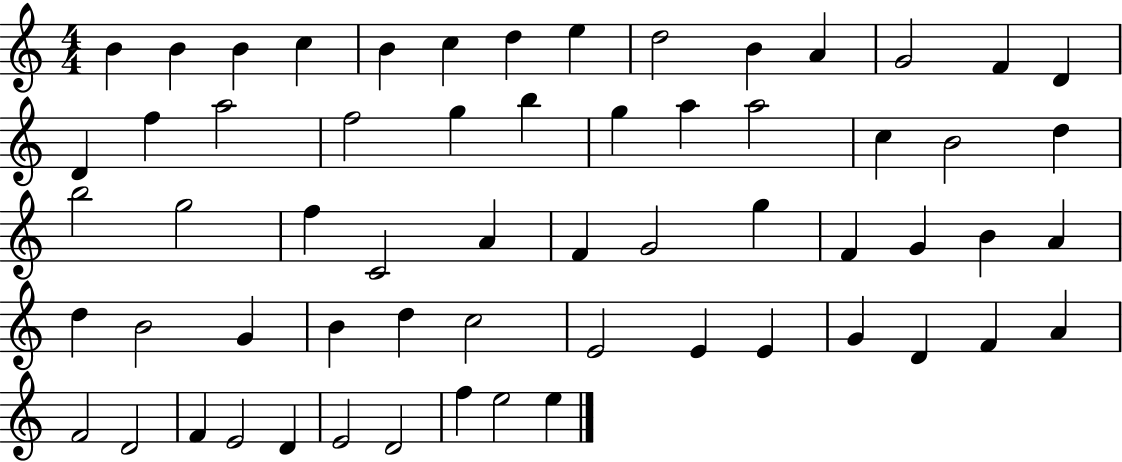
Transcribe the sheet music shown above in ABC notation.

X:1
T:
M:4/4
L:1/8
K:C
B2 B2 B2 c2 | B2 c2 d2 e2 | d4 B2 A2 | G4 F2 D2 |
D2 f2 a4 | f4 g2 b2 | g2 a2 a4 | c2 B4 d2 |
b4 g4 | f2 C4 A2 | F2 G4 g2 | F2 G2 B2 A2 |
d2 B4 G2 | B2 d2 c4 | E4 E2 E2 | G2 D2 F2 A2 |
F4 D4 | F2 E4 D2 | E4 D4 | f2 e4 e2 |]